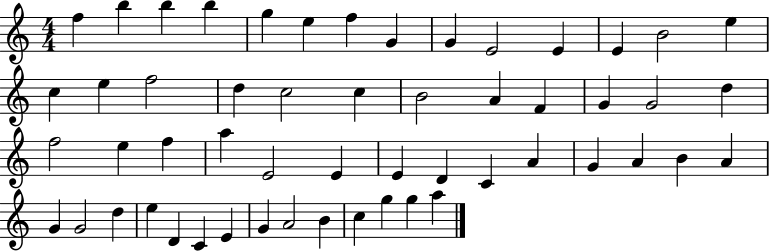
X:1
T:
M:4/4
L:1/8
K:C
f2 b2 b2 b2 | g2 e2 f2 G2 | G2 E4 E2 | E2 B4 e2 |
c2 e2 f4 | d2 c4 c2 | B4 A2 F2 | G2 G4 d2 |
f4 e2 f2 | a2 E4 E2 | E2 D2 C2 A2 | G2 A2 B2 A2 |
G2 G4 d2 | e2 D2 C2 E2 | G2 A4 B2 | c2 g2 g2 a2 |]